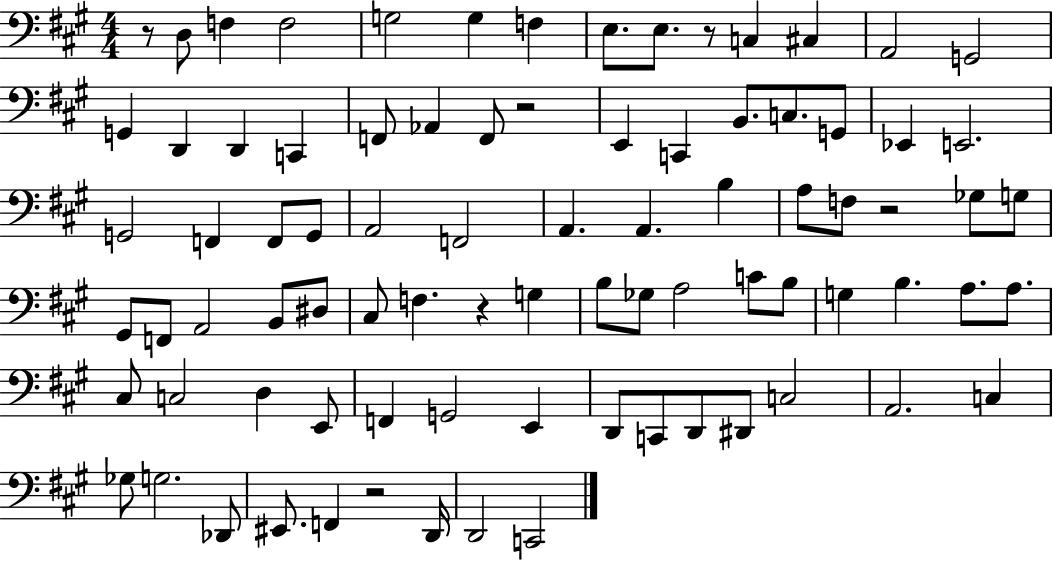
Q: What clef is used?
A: bass